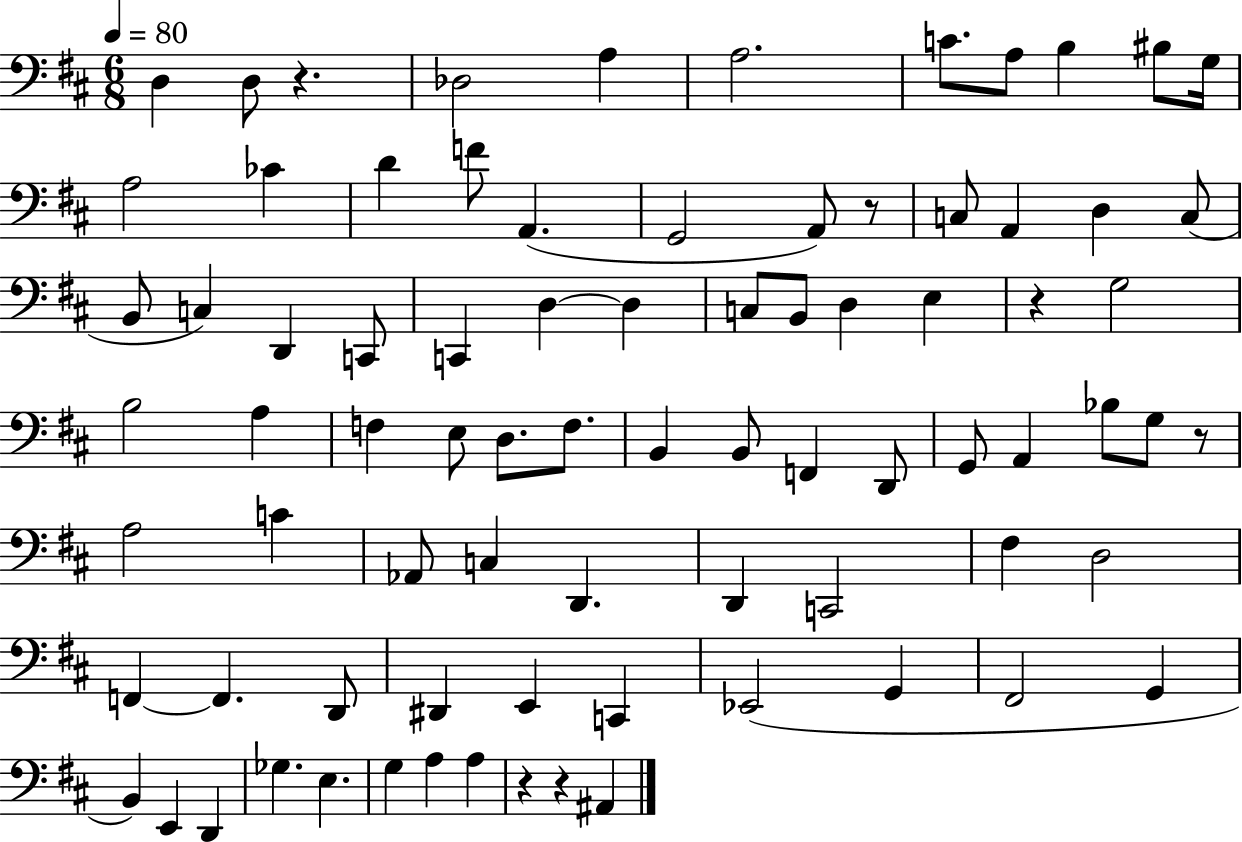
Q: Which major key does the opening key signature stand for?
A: D major